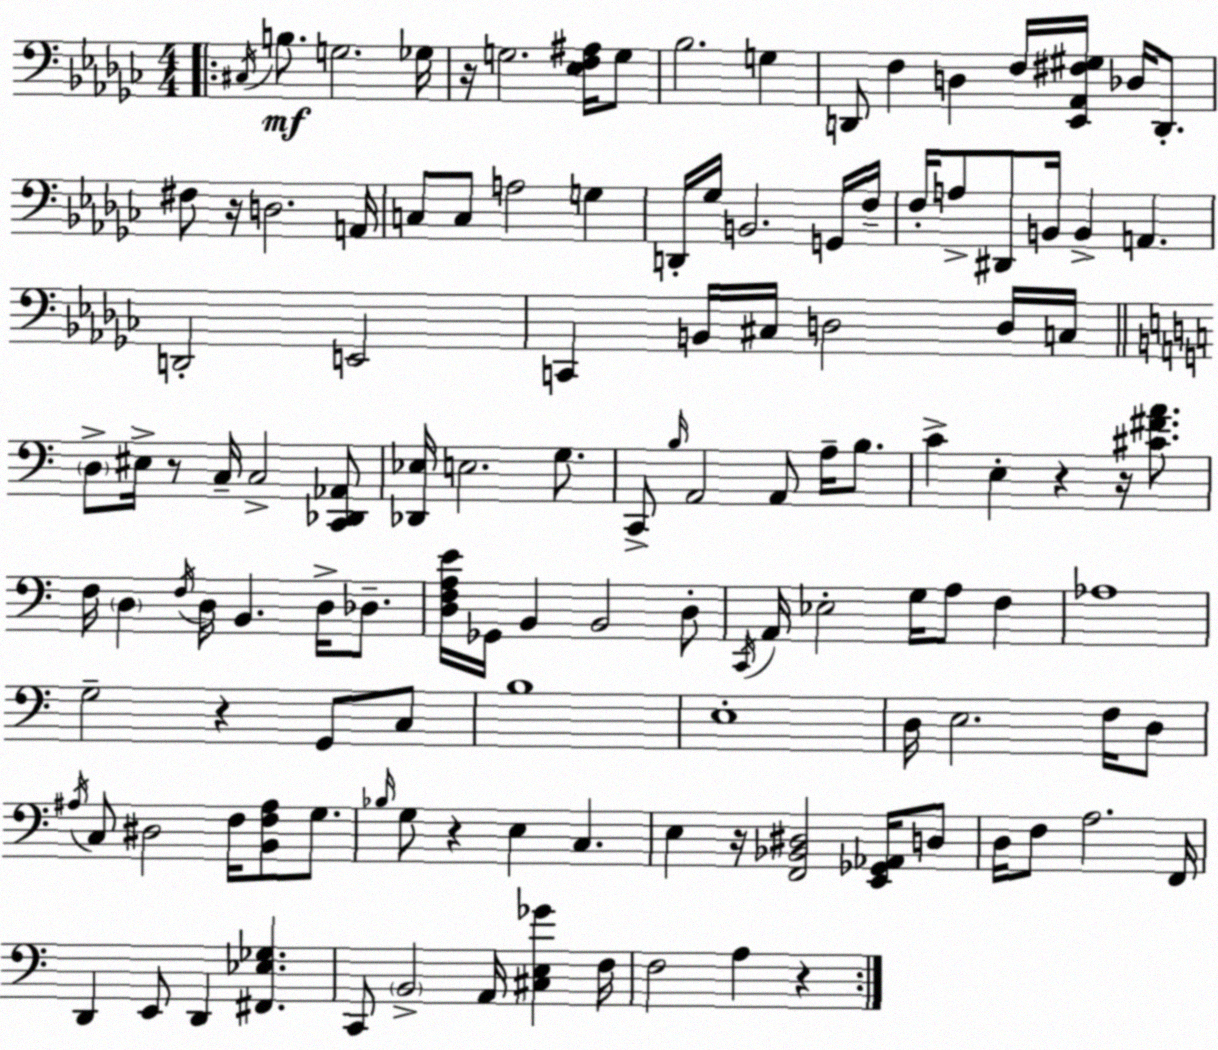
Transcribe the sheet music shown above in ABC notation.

X:1
T:
M:4/4
L:1/8
K:Ebm clef=bass
|: {/^C,/2} !mf!=B,3/2 =G,6 _G,/2 | z/2 =G,6 [E,F,^A,]/2 =G, | B,6 =G,2 | =D,, F,2 =D,2 F,/2 [E,,A,,^F,^G,]/2 _D,/2 .=D,,3/2 |
^F, z/2 =D,6 =A,,/2 | =C, =C, =A,4 =G,2 | .=D,,/2 G,/2 =B,,6 =G,,/2 !tenuto!F,/2 | .F,/2 !accent!=A, ^D,, =B,,/2 !accent!=B,,2 =A,,3 |
.=D,,4 =E,,4 | =C,,2 =B,,/2 ^C,/2 =D,4 =D,/2 =C,/2 ||
K:C clef=bass
!accent!D, !accent!^E,/2 z !tenuto!C,/2 !accent!C,4 [C,,_D,,_A,,] | [_D,,_E,]/2 =E,6 G,3/2 | !accent!C,, {B,/2} A,,4 A,, !tenuto!A,/2 B,3/2 | !accent!C2 .E,2 z2 z/2 [^C^FA]3/2 |
F,/2 D,2 {/F,/2} D,/2 B,,3 !accent!D,/2 !tenuto!_D,3/2 | [D,F,A,E]/2 _G,,/2 B,,2 B,,4 .D, | {/C,,/2} A,,/2 ._E,4 G,/2 A, F,2 | _A,8 |
!tenuto!G,4 z2 G,, C, | B,8 | .E,8 | D,/2 E,6 F,/2 D, |
{/^A,/2} C, ^D,4 F,/2 [B,,F,^A,] G,3/2 | {_B,/2} G, z2 E,2 C,3 | E,2 z/2 [F,,_B,,^D,]4 [E,,_G,,_A,,]/2 =D, | D,/2 F, A,6 F,,/2 |
D,,2 E,, D,,2 [^F,,_E,_G,]3 | C,, !accent!B,,4 A,,/2 [^C,E,_G]2 F,/2 | F,4 A,2 z2 :|